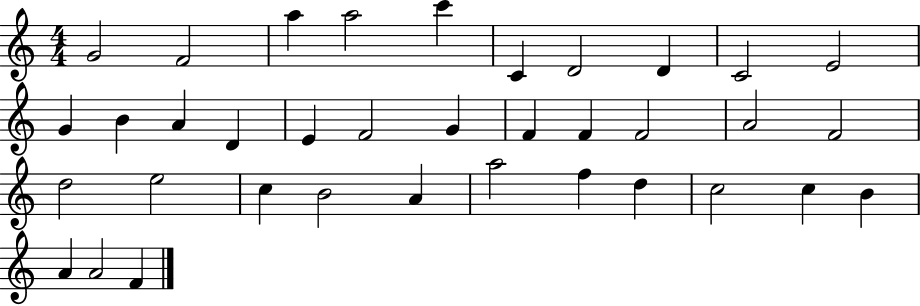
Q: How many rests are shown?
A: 0